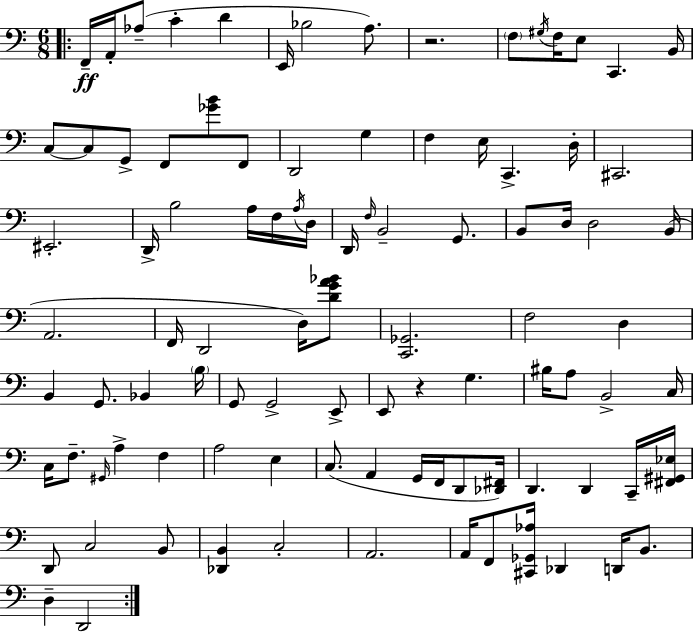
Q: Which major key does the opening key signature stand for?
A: C major